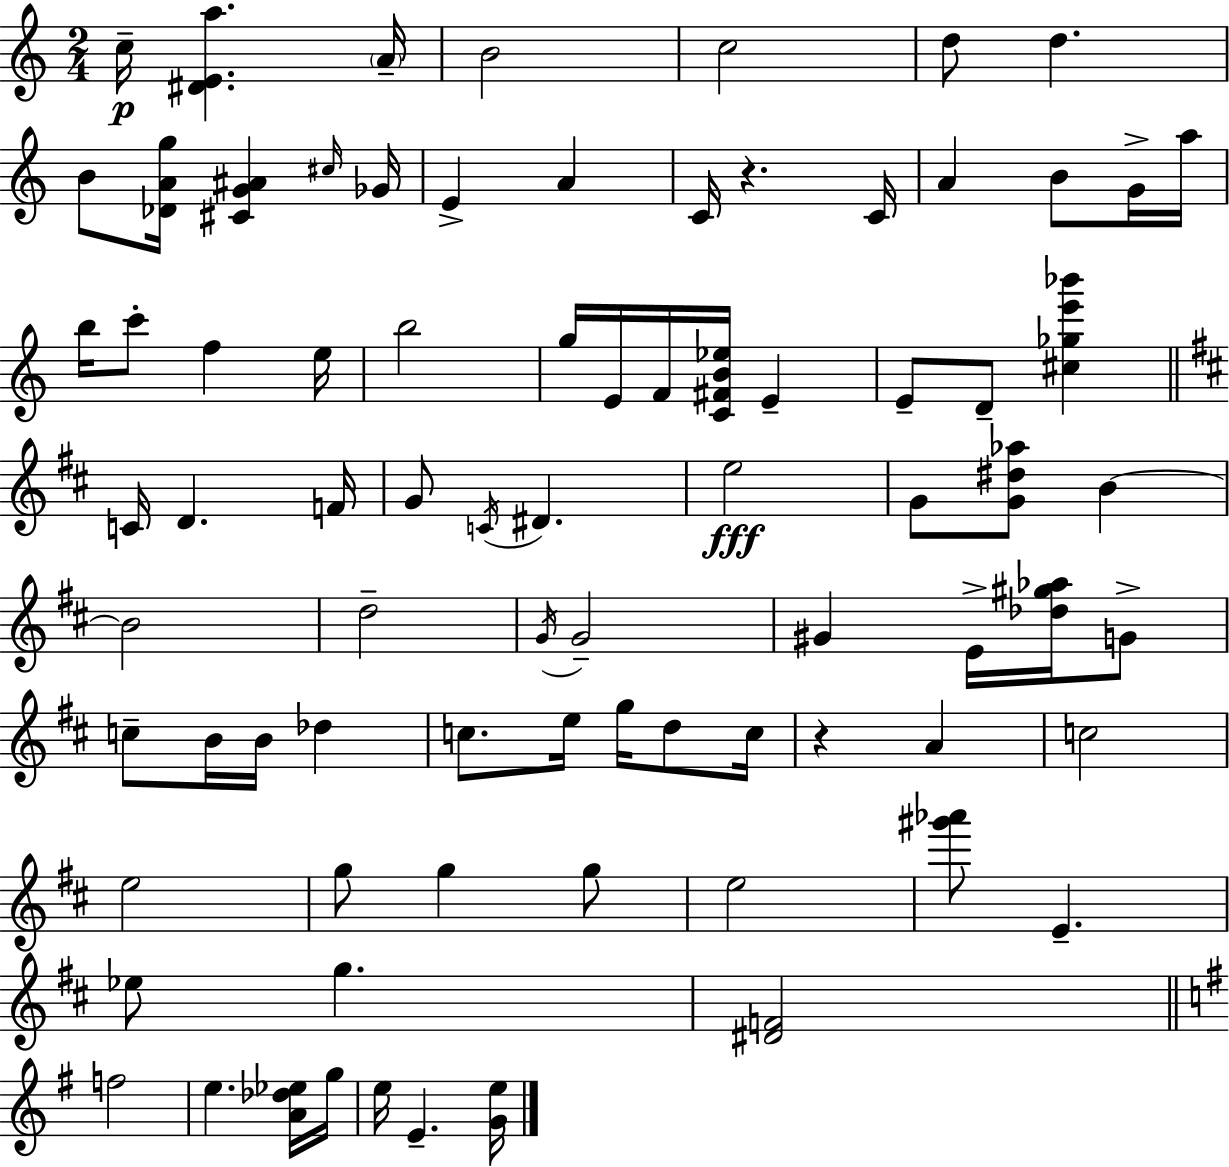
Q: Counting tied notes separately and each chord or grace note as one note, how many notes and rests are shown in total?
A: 81